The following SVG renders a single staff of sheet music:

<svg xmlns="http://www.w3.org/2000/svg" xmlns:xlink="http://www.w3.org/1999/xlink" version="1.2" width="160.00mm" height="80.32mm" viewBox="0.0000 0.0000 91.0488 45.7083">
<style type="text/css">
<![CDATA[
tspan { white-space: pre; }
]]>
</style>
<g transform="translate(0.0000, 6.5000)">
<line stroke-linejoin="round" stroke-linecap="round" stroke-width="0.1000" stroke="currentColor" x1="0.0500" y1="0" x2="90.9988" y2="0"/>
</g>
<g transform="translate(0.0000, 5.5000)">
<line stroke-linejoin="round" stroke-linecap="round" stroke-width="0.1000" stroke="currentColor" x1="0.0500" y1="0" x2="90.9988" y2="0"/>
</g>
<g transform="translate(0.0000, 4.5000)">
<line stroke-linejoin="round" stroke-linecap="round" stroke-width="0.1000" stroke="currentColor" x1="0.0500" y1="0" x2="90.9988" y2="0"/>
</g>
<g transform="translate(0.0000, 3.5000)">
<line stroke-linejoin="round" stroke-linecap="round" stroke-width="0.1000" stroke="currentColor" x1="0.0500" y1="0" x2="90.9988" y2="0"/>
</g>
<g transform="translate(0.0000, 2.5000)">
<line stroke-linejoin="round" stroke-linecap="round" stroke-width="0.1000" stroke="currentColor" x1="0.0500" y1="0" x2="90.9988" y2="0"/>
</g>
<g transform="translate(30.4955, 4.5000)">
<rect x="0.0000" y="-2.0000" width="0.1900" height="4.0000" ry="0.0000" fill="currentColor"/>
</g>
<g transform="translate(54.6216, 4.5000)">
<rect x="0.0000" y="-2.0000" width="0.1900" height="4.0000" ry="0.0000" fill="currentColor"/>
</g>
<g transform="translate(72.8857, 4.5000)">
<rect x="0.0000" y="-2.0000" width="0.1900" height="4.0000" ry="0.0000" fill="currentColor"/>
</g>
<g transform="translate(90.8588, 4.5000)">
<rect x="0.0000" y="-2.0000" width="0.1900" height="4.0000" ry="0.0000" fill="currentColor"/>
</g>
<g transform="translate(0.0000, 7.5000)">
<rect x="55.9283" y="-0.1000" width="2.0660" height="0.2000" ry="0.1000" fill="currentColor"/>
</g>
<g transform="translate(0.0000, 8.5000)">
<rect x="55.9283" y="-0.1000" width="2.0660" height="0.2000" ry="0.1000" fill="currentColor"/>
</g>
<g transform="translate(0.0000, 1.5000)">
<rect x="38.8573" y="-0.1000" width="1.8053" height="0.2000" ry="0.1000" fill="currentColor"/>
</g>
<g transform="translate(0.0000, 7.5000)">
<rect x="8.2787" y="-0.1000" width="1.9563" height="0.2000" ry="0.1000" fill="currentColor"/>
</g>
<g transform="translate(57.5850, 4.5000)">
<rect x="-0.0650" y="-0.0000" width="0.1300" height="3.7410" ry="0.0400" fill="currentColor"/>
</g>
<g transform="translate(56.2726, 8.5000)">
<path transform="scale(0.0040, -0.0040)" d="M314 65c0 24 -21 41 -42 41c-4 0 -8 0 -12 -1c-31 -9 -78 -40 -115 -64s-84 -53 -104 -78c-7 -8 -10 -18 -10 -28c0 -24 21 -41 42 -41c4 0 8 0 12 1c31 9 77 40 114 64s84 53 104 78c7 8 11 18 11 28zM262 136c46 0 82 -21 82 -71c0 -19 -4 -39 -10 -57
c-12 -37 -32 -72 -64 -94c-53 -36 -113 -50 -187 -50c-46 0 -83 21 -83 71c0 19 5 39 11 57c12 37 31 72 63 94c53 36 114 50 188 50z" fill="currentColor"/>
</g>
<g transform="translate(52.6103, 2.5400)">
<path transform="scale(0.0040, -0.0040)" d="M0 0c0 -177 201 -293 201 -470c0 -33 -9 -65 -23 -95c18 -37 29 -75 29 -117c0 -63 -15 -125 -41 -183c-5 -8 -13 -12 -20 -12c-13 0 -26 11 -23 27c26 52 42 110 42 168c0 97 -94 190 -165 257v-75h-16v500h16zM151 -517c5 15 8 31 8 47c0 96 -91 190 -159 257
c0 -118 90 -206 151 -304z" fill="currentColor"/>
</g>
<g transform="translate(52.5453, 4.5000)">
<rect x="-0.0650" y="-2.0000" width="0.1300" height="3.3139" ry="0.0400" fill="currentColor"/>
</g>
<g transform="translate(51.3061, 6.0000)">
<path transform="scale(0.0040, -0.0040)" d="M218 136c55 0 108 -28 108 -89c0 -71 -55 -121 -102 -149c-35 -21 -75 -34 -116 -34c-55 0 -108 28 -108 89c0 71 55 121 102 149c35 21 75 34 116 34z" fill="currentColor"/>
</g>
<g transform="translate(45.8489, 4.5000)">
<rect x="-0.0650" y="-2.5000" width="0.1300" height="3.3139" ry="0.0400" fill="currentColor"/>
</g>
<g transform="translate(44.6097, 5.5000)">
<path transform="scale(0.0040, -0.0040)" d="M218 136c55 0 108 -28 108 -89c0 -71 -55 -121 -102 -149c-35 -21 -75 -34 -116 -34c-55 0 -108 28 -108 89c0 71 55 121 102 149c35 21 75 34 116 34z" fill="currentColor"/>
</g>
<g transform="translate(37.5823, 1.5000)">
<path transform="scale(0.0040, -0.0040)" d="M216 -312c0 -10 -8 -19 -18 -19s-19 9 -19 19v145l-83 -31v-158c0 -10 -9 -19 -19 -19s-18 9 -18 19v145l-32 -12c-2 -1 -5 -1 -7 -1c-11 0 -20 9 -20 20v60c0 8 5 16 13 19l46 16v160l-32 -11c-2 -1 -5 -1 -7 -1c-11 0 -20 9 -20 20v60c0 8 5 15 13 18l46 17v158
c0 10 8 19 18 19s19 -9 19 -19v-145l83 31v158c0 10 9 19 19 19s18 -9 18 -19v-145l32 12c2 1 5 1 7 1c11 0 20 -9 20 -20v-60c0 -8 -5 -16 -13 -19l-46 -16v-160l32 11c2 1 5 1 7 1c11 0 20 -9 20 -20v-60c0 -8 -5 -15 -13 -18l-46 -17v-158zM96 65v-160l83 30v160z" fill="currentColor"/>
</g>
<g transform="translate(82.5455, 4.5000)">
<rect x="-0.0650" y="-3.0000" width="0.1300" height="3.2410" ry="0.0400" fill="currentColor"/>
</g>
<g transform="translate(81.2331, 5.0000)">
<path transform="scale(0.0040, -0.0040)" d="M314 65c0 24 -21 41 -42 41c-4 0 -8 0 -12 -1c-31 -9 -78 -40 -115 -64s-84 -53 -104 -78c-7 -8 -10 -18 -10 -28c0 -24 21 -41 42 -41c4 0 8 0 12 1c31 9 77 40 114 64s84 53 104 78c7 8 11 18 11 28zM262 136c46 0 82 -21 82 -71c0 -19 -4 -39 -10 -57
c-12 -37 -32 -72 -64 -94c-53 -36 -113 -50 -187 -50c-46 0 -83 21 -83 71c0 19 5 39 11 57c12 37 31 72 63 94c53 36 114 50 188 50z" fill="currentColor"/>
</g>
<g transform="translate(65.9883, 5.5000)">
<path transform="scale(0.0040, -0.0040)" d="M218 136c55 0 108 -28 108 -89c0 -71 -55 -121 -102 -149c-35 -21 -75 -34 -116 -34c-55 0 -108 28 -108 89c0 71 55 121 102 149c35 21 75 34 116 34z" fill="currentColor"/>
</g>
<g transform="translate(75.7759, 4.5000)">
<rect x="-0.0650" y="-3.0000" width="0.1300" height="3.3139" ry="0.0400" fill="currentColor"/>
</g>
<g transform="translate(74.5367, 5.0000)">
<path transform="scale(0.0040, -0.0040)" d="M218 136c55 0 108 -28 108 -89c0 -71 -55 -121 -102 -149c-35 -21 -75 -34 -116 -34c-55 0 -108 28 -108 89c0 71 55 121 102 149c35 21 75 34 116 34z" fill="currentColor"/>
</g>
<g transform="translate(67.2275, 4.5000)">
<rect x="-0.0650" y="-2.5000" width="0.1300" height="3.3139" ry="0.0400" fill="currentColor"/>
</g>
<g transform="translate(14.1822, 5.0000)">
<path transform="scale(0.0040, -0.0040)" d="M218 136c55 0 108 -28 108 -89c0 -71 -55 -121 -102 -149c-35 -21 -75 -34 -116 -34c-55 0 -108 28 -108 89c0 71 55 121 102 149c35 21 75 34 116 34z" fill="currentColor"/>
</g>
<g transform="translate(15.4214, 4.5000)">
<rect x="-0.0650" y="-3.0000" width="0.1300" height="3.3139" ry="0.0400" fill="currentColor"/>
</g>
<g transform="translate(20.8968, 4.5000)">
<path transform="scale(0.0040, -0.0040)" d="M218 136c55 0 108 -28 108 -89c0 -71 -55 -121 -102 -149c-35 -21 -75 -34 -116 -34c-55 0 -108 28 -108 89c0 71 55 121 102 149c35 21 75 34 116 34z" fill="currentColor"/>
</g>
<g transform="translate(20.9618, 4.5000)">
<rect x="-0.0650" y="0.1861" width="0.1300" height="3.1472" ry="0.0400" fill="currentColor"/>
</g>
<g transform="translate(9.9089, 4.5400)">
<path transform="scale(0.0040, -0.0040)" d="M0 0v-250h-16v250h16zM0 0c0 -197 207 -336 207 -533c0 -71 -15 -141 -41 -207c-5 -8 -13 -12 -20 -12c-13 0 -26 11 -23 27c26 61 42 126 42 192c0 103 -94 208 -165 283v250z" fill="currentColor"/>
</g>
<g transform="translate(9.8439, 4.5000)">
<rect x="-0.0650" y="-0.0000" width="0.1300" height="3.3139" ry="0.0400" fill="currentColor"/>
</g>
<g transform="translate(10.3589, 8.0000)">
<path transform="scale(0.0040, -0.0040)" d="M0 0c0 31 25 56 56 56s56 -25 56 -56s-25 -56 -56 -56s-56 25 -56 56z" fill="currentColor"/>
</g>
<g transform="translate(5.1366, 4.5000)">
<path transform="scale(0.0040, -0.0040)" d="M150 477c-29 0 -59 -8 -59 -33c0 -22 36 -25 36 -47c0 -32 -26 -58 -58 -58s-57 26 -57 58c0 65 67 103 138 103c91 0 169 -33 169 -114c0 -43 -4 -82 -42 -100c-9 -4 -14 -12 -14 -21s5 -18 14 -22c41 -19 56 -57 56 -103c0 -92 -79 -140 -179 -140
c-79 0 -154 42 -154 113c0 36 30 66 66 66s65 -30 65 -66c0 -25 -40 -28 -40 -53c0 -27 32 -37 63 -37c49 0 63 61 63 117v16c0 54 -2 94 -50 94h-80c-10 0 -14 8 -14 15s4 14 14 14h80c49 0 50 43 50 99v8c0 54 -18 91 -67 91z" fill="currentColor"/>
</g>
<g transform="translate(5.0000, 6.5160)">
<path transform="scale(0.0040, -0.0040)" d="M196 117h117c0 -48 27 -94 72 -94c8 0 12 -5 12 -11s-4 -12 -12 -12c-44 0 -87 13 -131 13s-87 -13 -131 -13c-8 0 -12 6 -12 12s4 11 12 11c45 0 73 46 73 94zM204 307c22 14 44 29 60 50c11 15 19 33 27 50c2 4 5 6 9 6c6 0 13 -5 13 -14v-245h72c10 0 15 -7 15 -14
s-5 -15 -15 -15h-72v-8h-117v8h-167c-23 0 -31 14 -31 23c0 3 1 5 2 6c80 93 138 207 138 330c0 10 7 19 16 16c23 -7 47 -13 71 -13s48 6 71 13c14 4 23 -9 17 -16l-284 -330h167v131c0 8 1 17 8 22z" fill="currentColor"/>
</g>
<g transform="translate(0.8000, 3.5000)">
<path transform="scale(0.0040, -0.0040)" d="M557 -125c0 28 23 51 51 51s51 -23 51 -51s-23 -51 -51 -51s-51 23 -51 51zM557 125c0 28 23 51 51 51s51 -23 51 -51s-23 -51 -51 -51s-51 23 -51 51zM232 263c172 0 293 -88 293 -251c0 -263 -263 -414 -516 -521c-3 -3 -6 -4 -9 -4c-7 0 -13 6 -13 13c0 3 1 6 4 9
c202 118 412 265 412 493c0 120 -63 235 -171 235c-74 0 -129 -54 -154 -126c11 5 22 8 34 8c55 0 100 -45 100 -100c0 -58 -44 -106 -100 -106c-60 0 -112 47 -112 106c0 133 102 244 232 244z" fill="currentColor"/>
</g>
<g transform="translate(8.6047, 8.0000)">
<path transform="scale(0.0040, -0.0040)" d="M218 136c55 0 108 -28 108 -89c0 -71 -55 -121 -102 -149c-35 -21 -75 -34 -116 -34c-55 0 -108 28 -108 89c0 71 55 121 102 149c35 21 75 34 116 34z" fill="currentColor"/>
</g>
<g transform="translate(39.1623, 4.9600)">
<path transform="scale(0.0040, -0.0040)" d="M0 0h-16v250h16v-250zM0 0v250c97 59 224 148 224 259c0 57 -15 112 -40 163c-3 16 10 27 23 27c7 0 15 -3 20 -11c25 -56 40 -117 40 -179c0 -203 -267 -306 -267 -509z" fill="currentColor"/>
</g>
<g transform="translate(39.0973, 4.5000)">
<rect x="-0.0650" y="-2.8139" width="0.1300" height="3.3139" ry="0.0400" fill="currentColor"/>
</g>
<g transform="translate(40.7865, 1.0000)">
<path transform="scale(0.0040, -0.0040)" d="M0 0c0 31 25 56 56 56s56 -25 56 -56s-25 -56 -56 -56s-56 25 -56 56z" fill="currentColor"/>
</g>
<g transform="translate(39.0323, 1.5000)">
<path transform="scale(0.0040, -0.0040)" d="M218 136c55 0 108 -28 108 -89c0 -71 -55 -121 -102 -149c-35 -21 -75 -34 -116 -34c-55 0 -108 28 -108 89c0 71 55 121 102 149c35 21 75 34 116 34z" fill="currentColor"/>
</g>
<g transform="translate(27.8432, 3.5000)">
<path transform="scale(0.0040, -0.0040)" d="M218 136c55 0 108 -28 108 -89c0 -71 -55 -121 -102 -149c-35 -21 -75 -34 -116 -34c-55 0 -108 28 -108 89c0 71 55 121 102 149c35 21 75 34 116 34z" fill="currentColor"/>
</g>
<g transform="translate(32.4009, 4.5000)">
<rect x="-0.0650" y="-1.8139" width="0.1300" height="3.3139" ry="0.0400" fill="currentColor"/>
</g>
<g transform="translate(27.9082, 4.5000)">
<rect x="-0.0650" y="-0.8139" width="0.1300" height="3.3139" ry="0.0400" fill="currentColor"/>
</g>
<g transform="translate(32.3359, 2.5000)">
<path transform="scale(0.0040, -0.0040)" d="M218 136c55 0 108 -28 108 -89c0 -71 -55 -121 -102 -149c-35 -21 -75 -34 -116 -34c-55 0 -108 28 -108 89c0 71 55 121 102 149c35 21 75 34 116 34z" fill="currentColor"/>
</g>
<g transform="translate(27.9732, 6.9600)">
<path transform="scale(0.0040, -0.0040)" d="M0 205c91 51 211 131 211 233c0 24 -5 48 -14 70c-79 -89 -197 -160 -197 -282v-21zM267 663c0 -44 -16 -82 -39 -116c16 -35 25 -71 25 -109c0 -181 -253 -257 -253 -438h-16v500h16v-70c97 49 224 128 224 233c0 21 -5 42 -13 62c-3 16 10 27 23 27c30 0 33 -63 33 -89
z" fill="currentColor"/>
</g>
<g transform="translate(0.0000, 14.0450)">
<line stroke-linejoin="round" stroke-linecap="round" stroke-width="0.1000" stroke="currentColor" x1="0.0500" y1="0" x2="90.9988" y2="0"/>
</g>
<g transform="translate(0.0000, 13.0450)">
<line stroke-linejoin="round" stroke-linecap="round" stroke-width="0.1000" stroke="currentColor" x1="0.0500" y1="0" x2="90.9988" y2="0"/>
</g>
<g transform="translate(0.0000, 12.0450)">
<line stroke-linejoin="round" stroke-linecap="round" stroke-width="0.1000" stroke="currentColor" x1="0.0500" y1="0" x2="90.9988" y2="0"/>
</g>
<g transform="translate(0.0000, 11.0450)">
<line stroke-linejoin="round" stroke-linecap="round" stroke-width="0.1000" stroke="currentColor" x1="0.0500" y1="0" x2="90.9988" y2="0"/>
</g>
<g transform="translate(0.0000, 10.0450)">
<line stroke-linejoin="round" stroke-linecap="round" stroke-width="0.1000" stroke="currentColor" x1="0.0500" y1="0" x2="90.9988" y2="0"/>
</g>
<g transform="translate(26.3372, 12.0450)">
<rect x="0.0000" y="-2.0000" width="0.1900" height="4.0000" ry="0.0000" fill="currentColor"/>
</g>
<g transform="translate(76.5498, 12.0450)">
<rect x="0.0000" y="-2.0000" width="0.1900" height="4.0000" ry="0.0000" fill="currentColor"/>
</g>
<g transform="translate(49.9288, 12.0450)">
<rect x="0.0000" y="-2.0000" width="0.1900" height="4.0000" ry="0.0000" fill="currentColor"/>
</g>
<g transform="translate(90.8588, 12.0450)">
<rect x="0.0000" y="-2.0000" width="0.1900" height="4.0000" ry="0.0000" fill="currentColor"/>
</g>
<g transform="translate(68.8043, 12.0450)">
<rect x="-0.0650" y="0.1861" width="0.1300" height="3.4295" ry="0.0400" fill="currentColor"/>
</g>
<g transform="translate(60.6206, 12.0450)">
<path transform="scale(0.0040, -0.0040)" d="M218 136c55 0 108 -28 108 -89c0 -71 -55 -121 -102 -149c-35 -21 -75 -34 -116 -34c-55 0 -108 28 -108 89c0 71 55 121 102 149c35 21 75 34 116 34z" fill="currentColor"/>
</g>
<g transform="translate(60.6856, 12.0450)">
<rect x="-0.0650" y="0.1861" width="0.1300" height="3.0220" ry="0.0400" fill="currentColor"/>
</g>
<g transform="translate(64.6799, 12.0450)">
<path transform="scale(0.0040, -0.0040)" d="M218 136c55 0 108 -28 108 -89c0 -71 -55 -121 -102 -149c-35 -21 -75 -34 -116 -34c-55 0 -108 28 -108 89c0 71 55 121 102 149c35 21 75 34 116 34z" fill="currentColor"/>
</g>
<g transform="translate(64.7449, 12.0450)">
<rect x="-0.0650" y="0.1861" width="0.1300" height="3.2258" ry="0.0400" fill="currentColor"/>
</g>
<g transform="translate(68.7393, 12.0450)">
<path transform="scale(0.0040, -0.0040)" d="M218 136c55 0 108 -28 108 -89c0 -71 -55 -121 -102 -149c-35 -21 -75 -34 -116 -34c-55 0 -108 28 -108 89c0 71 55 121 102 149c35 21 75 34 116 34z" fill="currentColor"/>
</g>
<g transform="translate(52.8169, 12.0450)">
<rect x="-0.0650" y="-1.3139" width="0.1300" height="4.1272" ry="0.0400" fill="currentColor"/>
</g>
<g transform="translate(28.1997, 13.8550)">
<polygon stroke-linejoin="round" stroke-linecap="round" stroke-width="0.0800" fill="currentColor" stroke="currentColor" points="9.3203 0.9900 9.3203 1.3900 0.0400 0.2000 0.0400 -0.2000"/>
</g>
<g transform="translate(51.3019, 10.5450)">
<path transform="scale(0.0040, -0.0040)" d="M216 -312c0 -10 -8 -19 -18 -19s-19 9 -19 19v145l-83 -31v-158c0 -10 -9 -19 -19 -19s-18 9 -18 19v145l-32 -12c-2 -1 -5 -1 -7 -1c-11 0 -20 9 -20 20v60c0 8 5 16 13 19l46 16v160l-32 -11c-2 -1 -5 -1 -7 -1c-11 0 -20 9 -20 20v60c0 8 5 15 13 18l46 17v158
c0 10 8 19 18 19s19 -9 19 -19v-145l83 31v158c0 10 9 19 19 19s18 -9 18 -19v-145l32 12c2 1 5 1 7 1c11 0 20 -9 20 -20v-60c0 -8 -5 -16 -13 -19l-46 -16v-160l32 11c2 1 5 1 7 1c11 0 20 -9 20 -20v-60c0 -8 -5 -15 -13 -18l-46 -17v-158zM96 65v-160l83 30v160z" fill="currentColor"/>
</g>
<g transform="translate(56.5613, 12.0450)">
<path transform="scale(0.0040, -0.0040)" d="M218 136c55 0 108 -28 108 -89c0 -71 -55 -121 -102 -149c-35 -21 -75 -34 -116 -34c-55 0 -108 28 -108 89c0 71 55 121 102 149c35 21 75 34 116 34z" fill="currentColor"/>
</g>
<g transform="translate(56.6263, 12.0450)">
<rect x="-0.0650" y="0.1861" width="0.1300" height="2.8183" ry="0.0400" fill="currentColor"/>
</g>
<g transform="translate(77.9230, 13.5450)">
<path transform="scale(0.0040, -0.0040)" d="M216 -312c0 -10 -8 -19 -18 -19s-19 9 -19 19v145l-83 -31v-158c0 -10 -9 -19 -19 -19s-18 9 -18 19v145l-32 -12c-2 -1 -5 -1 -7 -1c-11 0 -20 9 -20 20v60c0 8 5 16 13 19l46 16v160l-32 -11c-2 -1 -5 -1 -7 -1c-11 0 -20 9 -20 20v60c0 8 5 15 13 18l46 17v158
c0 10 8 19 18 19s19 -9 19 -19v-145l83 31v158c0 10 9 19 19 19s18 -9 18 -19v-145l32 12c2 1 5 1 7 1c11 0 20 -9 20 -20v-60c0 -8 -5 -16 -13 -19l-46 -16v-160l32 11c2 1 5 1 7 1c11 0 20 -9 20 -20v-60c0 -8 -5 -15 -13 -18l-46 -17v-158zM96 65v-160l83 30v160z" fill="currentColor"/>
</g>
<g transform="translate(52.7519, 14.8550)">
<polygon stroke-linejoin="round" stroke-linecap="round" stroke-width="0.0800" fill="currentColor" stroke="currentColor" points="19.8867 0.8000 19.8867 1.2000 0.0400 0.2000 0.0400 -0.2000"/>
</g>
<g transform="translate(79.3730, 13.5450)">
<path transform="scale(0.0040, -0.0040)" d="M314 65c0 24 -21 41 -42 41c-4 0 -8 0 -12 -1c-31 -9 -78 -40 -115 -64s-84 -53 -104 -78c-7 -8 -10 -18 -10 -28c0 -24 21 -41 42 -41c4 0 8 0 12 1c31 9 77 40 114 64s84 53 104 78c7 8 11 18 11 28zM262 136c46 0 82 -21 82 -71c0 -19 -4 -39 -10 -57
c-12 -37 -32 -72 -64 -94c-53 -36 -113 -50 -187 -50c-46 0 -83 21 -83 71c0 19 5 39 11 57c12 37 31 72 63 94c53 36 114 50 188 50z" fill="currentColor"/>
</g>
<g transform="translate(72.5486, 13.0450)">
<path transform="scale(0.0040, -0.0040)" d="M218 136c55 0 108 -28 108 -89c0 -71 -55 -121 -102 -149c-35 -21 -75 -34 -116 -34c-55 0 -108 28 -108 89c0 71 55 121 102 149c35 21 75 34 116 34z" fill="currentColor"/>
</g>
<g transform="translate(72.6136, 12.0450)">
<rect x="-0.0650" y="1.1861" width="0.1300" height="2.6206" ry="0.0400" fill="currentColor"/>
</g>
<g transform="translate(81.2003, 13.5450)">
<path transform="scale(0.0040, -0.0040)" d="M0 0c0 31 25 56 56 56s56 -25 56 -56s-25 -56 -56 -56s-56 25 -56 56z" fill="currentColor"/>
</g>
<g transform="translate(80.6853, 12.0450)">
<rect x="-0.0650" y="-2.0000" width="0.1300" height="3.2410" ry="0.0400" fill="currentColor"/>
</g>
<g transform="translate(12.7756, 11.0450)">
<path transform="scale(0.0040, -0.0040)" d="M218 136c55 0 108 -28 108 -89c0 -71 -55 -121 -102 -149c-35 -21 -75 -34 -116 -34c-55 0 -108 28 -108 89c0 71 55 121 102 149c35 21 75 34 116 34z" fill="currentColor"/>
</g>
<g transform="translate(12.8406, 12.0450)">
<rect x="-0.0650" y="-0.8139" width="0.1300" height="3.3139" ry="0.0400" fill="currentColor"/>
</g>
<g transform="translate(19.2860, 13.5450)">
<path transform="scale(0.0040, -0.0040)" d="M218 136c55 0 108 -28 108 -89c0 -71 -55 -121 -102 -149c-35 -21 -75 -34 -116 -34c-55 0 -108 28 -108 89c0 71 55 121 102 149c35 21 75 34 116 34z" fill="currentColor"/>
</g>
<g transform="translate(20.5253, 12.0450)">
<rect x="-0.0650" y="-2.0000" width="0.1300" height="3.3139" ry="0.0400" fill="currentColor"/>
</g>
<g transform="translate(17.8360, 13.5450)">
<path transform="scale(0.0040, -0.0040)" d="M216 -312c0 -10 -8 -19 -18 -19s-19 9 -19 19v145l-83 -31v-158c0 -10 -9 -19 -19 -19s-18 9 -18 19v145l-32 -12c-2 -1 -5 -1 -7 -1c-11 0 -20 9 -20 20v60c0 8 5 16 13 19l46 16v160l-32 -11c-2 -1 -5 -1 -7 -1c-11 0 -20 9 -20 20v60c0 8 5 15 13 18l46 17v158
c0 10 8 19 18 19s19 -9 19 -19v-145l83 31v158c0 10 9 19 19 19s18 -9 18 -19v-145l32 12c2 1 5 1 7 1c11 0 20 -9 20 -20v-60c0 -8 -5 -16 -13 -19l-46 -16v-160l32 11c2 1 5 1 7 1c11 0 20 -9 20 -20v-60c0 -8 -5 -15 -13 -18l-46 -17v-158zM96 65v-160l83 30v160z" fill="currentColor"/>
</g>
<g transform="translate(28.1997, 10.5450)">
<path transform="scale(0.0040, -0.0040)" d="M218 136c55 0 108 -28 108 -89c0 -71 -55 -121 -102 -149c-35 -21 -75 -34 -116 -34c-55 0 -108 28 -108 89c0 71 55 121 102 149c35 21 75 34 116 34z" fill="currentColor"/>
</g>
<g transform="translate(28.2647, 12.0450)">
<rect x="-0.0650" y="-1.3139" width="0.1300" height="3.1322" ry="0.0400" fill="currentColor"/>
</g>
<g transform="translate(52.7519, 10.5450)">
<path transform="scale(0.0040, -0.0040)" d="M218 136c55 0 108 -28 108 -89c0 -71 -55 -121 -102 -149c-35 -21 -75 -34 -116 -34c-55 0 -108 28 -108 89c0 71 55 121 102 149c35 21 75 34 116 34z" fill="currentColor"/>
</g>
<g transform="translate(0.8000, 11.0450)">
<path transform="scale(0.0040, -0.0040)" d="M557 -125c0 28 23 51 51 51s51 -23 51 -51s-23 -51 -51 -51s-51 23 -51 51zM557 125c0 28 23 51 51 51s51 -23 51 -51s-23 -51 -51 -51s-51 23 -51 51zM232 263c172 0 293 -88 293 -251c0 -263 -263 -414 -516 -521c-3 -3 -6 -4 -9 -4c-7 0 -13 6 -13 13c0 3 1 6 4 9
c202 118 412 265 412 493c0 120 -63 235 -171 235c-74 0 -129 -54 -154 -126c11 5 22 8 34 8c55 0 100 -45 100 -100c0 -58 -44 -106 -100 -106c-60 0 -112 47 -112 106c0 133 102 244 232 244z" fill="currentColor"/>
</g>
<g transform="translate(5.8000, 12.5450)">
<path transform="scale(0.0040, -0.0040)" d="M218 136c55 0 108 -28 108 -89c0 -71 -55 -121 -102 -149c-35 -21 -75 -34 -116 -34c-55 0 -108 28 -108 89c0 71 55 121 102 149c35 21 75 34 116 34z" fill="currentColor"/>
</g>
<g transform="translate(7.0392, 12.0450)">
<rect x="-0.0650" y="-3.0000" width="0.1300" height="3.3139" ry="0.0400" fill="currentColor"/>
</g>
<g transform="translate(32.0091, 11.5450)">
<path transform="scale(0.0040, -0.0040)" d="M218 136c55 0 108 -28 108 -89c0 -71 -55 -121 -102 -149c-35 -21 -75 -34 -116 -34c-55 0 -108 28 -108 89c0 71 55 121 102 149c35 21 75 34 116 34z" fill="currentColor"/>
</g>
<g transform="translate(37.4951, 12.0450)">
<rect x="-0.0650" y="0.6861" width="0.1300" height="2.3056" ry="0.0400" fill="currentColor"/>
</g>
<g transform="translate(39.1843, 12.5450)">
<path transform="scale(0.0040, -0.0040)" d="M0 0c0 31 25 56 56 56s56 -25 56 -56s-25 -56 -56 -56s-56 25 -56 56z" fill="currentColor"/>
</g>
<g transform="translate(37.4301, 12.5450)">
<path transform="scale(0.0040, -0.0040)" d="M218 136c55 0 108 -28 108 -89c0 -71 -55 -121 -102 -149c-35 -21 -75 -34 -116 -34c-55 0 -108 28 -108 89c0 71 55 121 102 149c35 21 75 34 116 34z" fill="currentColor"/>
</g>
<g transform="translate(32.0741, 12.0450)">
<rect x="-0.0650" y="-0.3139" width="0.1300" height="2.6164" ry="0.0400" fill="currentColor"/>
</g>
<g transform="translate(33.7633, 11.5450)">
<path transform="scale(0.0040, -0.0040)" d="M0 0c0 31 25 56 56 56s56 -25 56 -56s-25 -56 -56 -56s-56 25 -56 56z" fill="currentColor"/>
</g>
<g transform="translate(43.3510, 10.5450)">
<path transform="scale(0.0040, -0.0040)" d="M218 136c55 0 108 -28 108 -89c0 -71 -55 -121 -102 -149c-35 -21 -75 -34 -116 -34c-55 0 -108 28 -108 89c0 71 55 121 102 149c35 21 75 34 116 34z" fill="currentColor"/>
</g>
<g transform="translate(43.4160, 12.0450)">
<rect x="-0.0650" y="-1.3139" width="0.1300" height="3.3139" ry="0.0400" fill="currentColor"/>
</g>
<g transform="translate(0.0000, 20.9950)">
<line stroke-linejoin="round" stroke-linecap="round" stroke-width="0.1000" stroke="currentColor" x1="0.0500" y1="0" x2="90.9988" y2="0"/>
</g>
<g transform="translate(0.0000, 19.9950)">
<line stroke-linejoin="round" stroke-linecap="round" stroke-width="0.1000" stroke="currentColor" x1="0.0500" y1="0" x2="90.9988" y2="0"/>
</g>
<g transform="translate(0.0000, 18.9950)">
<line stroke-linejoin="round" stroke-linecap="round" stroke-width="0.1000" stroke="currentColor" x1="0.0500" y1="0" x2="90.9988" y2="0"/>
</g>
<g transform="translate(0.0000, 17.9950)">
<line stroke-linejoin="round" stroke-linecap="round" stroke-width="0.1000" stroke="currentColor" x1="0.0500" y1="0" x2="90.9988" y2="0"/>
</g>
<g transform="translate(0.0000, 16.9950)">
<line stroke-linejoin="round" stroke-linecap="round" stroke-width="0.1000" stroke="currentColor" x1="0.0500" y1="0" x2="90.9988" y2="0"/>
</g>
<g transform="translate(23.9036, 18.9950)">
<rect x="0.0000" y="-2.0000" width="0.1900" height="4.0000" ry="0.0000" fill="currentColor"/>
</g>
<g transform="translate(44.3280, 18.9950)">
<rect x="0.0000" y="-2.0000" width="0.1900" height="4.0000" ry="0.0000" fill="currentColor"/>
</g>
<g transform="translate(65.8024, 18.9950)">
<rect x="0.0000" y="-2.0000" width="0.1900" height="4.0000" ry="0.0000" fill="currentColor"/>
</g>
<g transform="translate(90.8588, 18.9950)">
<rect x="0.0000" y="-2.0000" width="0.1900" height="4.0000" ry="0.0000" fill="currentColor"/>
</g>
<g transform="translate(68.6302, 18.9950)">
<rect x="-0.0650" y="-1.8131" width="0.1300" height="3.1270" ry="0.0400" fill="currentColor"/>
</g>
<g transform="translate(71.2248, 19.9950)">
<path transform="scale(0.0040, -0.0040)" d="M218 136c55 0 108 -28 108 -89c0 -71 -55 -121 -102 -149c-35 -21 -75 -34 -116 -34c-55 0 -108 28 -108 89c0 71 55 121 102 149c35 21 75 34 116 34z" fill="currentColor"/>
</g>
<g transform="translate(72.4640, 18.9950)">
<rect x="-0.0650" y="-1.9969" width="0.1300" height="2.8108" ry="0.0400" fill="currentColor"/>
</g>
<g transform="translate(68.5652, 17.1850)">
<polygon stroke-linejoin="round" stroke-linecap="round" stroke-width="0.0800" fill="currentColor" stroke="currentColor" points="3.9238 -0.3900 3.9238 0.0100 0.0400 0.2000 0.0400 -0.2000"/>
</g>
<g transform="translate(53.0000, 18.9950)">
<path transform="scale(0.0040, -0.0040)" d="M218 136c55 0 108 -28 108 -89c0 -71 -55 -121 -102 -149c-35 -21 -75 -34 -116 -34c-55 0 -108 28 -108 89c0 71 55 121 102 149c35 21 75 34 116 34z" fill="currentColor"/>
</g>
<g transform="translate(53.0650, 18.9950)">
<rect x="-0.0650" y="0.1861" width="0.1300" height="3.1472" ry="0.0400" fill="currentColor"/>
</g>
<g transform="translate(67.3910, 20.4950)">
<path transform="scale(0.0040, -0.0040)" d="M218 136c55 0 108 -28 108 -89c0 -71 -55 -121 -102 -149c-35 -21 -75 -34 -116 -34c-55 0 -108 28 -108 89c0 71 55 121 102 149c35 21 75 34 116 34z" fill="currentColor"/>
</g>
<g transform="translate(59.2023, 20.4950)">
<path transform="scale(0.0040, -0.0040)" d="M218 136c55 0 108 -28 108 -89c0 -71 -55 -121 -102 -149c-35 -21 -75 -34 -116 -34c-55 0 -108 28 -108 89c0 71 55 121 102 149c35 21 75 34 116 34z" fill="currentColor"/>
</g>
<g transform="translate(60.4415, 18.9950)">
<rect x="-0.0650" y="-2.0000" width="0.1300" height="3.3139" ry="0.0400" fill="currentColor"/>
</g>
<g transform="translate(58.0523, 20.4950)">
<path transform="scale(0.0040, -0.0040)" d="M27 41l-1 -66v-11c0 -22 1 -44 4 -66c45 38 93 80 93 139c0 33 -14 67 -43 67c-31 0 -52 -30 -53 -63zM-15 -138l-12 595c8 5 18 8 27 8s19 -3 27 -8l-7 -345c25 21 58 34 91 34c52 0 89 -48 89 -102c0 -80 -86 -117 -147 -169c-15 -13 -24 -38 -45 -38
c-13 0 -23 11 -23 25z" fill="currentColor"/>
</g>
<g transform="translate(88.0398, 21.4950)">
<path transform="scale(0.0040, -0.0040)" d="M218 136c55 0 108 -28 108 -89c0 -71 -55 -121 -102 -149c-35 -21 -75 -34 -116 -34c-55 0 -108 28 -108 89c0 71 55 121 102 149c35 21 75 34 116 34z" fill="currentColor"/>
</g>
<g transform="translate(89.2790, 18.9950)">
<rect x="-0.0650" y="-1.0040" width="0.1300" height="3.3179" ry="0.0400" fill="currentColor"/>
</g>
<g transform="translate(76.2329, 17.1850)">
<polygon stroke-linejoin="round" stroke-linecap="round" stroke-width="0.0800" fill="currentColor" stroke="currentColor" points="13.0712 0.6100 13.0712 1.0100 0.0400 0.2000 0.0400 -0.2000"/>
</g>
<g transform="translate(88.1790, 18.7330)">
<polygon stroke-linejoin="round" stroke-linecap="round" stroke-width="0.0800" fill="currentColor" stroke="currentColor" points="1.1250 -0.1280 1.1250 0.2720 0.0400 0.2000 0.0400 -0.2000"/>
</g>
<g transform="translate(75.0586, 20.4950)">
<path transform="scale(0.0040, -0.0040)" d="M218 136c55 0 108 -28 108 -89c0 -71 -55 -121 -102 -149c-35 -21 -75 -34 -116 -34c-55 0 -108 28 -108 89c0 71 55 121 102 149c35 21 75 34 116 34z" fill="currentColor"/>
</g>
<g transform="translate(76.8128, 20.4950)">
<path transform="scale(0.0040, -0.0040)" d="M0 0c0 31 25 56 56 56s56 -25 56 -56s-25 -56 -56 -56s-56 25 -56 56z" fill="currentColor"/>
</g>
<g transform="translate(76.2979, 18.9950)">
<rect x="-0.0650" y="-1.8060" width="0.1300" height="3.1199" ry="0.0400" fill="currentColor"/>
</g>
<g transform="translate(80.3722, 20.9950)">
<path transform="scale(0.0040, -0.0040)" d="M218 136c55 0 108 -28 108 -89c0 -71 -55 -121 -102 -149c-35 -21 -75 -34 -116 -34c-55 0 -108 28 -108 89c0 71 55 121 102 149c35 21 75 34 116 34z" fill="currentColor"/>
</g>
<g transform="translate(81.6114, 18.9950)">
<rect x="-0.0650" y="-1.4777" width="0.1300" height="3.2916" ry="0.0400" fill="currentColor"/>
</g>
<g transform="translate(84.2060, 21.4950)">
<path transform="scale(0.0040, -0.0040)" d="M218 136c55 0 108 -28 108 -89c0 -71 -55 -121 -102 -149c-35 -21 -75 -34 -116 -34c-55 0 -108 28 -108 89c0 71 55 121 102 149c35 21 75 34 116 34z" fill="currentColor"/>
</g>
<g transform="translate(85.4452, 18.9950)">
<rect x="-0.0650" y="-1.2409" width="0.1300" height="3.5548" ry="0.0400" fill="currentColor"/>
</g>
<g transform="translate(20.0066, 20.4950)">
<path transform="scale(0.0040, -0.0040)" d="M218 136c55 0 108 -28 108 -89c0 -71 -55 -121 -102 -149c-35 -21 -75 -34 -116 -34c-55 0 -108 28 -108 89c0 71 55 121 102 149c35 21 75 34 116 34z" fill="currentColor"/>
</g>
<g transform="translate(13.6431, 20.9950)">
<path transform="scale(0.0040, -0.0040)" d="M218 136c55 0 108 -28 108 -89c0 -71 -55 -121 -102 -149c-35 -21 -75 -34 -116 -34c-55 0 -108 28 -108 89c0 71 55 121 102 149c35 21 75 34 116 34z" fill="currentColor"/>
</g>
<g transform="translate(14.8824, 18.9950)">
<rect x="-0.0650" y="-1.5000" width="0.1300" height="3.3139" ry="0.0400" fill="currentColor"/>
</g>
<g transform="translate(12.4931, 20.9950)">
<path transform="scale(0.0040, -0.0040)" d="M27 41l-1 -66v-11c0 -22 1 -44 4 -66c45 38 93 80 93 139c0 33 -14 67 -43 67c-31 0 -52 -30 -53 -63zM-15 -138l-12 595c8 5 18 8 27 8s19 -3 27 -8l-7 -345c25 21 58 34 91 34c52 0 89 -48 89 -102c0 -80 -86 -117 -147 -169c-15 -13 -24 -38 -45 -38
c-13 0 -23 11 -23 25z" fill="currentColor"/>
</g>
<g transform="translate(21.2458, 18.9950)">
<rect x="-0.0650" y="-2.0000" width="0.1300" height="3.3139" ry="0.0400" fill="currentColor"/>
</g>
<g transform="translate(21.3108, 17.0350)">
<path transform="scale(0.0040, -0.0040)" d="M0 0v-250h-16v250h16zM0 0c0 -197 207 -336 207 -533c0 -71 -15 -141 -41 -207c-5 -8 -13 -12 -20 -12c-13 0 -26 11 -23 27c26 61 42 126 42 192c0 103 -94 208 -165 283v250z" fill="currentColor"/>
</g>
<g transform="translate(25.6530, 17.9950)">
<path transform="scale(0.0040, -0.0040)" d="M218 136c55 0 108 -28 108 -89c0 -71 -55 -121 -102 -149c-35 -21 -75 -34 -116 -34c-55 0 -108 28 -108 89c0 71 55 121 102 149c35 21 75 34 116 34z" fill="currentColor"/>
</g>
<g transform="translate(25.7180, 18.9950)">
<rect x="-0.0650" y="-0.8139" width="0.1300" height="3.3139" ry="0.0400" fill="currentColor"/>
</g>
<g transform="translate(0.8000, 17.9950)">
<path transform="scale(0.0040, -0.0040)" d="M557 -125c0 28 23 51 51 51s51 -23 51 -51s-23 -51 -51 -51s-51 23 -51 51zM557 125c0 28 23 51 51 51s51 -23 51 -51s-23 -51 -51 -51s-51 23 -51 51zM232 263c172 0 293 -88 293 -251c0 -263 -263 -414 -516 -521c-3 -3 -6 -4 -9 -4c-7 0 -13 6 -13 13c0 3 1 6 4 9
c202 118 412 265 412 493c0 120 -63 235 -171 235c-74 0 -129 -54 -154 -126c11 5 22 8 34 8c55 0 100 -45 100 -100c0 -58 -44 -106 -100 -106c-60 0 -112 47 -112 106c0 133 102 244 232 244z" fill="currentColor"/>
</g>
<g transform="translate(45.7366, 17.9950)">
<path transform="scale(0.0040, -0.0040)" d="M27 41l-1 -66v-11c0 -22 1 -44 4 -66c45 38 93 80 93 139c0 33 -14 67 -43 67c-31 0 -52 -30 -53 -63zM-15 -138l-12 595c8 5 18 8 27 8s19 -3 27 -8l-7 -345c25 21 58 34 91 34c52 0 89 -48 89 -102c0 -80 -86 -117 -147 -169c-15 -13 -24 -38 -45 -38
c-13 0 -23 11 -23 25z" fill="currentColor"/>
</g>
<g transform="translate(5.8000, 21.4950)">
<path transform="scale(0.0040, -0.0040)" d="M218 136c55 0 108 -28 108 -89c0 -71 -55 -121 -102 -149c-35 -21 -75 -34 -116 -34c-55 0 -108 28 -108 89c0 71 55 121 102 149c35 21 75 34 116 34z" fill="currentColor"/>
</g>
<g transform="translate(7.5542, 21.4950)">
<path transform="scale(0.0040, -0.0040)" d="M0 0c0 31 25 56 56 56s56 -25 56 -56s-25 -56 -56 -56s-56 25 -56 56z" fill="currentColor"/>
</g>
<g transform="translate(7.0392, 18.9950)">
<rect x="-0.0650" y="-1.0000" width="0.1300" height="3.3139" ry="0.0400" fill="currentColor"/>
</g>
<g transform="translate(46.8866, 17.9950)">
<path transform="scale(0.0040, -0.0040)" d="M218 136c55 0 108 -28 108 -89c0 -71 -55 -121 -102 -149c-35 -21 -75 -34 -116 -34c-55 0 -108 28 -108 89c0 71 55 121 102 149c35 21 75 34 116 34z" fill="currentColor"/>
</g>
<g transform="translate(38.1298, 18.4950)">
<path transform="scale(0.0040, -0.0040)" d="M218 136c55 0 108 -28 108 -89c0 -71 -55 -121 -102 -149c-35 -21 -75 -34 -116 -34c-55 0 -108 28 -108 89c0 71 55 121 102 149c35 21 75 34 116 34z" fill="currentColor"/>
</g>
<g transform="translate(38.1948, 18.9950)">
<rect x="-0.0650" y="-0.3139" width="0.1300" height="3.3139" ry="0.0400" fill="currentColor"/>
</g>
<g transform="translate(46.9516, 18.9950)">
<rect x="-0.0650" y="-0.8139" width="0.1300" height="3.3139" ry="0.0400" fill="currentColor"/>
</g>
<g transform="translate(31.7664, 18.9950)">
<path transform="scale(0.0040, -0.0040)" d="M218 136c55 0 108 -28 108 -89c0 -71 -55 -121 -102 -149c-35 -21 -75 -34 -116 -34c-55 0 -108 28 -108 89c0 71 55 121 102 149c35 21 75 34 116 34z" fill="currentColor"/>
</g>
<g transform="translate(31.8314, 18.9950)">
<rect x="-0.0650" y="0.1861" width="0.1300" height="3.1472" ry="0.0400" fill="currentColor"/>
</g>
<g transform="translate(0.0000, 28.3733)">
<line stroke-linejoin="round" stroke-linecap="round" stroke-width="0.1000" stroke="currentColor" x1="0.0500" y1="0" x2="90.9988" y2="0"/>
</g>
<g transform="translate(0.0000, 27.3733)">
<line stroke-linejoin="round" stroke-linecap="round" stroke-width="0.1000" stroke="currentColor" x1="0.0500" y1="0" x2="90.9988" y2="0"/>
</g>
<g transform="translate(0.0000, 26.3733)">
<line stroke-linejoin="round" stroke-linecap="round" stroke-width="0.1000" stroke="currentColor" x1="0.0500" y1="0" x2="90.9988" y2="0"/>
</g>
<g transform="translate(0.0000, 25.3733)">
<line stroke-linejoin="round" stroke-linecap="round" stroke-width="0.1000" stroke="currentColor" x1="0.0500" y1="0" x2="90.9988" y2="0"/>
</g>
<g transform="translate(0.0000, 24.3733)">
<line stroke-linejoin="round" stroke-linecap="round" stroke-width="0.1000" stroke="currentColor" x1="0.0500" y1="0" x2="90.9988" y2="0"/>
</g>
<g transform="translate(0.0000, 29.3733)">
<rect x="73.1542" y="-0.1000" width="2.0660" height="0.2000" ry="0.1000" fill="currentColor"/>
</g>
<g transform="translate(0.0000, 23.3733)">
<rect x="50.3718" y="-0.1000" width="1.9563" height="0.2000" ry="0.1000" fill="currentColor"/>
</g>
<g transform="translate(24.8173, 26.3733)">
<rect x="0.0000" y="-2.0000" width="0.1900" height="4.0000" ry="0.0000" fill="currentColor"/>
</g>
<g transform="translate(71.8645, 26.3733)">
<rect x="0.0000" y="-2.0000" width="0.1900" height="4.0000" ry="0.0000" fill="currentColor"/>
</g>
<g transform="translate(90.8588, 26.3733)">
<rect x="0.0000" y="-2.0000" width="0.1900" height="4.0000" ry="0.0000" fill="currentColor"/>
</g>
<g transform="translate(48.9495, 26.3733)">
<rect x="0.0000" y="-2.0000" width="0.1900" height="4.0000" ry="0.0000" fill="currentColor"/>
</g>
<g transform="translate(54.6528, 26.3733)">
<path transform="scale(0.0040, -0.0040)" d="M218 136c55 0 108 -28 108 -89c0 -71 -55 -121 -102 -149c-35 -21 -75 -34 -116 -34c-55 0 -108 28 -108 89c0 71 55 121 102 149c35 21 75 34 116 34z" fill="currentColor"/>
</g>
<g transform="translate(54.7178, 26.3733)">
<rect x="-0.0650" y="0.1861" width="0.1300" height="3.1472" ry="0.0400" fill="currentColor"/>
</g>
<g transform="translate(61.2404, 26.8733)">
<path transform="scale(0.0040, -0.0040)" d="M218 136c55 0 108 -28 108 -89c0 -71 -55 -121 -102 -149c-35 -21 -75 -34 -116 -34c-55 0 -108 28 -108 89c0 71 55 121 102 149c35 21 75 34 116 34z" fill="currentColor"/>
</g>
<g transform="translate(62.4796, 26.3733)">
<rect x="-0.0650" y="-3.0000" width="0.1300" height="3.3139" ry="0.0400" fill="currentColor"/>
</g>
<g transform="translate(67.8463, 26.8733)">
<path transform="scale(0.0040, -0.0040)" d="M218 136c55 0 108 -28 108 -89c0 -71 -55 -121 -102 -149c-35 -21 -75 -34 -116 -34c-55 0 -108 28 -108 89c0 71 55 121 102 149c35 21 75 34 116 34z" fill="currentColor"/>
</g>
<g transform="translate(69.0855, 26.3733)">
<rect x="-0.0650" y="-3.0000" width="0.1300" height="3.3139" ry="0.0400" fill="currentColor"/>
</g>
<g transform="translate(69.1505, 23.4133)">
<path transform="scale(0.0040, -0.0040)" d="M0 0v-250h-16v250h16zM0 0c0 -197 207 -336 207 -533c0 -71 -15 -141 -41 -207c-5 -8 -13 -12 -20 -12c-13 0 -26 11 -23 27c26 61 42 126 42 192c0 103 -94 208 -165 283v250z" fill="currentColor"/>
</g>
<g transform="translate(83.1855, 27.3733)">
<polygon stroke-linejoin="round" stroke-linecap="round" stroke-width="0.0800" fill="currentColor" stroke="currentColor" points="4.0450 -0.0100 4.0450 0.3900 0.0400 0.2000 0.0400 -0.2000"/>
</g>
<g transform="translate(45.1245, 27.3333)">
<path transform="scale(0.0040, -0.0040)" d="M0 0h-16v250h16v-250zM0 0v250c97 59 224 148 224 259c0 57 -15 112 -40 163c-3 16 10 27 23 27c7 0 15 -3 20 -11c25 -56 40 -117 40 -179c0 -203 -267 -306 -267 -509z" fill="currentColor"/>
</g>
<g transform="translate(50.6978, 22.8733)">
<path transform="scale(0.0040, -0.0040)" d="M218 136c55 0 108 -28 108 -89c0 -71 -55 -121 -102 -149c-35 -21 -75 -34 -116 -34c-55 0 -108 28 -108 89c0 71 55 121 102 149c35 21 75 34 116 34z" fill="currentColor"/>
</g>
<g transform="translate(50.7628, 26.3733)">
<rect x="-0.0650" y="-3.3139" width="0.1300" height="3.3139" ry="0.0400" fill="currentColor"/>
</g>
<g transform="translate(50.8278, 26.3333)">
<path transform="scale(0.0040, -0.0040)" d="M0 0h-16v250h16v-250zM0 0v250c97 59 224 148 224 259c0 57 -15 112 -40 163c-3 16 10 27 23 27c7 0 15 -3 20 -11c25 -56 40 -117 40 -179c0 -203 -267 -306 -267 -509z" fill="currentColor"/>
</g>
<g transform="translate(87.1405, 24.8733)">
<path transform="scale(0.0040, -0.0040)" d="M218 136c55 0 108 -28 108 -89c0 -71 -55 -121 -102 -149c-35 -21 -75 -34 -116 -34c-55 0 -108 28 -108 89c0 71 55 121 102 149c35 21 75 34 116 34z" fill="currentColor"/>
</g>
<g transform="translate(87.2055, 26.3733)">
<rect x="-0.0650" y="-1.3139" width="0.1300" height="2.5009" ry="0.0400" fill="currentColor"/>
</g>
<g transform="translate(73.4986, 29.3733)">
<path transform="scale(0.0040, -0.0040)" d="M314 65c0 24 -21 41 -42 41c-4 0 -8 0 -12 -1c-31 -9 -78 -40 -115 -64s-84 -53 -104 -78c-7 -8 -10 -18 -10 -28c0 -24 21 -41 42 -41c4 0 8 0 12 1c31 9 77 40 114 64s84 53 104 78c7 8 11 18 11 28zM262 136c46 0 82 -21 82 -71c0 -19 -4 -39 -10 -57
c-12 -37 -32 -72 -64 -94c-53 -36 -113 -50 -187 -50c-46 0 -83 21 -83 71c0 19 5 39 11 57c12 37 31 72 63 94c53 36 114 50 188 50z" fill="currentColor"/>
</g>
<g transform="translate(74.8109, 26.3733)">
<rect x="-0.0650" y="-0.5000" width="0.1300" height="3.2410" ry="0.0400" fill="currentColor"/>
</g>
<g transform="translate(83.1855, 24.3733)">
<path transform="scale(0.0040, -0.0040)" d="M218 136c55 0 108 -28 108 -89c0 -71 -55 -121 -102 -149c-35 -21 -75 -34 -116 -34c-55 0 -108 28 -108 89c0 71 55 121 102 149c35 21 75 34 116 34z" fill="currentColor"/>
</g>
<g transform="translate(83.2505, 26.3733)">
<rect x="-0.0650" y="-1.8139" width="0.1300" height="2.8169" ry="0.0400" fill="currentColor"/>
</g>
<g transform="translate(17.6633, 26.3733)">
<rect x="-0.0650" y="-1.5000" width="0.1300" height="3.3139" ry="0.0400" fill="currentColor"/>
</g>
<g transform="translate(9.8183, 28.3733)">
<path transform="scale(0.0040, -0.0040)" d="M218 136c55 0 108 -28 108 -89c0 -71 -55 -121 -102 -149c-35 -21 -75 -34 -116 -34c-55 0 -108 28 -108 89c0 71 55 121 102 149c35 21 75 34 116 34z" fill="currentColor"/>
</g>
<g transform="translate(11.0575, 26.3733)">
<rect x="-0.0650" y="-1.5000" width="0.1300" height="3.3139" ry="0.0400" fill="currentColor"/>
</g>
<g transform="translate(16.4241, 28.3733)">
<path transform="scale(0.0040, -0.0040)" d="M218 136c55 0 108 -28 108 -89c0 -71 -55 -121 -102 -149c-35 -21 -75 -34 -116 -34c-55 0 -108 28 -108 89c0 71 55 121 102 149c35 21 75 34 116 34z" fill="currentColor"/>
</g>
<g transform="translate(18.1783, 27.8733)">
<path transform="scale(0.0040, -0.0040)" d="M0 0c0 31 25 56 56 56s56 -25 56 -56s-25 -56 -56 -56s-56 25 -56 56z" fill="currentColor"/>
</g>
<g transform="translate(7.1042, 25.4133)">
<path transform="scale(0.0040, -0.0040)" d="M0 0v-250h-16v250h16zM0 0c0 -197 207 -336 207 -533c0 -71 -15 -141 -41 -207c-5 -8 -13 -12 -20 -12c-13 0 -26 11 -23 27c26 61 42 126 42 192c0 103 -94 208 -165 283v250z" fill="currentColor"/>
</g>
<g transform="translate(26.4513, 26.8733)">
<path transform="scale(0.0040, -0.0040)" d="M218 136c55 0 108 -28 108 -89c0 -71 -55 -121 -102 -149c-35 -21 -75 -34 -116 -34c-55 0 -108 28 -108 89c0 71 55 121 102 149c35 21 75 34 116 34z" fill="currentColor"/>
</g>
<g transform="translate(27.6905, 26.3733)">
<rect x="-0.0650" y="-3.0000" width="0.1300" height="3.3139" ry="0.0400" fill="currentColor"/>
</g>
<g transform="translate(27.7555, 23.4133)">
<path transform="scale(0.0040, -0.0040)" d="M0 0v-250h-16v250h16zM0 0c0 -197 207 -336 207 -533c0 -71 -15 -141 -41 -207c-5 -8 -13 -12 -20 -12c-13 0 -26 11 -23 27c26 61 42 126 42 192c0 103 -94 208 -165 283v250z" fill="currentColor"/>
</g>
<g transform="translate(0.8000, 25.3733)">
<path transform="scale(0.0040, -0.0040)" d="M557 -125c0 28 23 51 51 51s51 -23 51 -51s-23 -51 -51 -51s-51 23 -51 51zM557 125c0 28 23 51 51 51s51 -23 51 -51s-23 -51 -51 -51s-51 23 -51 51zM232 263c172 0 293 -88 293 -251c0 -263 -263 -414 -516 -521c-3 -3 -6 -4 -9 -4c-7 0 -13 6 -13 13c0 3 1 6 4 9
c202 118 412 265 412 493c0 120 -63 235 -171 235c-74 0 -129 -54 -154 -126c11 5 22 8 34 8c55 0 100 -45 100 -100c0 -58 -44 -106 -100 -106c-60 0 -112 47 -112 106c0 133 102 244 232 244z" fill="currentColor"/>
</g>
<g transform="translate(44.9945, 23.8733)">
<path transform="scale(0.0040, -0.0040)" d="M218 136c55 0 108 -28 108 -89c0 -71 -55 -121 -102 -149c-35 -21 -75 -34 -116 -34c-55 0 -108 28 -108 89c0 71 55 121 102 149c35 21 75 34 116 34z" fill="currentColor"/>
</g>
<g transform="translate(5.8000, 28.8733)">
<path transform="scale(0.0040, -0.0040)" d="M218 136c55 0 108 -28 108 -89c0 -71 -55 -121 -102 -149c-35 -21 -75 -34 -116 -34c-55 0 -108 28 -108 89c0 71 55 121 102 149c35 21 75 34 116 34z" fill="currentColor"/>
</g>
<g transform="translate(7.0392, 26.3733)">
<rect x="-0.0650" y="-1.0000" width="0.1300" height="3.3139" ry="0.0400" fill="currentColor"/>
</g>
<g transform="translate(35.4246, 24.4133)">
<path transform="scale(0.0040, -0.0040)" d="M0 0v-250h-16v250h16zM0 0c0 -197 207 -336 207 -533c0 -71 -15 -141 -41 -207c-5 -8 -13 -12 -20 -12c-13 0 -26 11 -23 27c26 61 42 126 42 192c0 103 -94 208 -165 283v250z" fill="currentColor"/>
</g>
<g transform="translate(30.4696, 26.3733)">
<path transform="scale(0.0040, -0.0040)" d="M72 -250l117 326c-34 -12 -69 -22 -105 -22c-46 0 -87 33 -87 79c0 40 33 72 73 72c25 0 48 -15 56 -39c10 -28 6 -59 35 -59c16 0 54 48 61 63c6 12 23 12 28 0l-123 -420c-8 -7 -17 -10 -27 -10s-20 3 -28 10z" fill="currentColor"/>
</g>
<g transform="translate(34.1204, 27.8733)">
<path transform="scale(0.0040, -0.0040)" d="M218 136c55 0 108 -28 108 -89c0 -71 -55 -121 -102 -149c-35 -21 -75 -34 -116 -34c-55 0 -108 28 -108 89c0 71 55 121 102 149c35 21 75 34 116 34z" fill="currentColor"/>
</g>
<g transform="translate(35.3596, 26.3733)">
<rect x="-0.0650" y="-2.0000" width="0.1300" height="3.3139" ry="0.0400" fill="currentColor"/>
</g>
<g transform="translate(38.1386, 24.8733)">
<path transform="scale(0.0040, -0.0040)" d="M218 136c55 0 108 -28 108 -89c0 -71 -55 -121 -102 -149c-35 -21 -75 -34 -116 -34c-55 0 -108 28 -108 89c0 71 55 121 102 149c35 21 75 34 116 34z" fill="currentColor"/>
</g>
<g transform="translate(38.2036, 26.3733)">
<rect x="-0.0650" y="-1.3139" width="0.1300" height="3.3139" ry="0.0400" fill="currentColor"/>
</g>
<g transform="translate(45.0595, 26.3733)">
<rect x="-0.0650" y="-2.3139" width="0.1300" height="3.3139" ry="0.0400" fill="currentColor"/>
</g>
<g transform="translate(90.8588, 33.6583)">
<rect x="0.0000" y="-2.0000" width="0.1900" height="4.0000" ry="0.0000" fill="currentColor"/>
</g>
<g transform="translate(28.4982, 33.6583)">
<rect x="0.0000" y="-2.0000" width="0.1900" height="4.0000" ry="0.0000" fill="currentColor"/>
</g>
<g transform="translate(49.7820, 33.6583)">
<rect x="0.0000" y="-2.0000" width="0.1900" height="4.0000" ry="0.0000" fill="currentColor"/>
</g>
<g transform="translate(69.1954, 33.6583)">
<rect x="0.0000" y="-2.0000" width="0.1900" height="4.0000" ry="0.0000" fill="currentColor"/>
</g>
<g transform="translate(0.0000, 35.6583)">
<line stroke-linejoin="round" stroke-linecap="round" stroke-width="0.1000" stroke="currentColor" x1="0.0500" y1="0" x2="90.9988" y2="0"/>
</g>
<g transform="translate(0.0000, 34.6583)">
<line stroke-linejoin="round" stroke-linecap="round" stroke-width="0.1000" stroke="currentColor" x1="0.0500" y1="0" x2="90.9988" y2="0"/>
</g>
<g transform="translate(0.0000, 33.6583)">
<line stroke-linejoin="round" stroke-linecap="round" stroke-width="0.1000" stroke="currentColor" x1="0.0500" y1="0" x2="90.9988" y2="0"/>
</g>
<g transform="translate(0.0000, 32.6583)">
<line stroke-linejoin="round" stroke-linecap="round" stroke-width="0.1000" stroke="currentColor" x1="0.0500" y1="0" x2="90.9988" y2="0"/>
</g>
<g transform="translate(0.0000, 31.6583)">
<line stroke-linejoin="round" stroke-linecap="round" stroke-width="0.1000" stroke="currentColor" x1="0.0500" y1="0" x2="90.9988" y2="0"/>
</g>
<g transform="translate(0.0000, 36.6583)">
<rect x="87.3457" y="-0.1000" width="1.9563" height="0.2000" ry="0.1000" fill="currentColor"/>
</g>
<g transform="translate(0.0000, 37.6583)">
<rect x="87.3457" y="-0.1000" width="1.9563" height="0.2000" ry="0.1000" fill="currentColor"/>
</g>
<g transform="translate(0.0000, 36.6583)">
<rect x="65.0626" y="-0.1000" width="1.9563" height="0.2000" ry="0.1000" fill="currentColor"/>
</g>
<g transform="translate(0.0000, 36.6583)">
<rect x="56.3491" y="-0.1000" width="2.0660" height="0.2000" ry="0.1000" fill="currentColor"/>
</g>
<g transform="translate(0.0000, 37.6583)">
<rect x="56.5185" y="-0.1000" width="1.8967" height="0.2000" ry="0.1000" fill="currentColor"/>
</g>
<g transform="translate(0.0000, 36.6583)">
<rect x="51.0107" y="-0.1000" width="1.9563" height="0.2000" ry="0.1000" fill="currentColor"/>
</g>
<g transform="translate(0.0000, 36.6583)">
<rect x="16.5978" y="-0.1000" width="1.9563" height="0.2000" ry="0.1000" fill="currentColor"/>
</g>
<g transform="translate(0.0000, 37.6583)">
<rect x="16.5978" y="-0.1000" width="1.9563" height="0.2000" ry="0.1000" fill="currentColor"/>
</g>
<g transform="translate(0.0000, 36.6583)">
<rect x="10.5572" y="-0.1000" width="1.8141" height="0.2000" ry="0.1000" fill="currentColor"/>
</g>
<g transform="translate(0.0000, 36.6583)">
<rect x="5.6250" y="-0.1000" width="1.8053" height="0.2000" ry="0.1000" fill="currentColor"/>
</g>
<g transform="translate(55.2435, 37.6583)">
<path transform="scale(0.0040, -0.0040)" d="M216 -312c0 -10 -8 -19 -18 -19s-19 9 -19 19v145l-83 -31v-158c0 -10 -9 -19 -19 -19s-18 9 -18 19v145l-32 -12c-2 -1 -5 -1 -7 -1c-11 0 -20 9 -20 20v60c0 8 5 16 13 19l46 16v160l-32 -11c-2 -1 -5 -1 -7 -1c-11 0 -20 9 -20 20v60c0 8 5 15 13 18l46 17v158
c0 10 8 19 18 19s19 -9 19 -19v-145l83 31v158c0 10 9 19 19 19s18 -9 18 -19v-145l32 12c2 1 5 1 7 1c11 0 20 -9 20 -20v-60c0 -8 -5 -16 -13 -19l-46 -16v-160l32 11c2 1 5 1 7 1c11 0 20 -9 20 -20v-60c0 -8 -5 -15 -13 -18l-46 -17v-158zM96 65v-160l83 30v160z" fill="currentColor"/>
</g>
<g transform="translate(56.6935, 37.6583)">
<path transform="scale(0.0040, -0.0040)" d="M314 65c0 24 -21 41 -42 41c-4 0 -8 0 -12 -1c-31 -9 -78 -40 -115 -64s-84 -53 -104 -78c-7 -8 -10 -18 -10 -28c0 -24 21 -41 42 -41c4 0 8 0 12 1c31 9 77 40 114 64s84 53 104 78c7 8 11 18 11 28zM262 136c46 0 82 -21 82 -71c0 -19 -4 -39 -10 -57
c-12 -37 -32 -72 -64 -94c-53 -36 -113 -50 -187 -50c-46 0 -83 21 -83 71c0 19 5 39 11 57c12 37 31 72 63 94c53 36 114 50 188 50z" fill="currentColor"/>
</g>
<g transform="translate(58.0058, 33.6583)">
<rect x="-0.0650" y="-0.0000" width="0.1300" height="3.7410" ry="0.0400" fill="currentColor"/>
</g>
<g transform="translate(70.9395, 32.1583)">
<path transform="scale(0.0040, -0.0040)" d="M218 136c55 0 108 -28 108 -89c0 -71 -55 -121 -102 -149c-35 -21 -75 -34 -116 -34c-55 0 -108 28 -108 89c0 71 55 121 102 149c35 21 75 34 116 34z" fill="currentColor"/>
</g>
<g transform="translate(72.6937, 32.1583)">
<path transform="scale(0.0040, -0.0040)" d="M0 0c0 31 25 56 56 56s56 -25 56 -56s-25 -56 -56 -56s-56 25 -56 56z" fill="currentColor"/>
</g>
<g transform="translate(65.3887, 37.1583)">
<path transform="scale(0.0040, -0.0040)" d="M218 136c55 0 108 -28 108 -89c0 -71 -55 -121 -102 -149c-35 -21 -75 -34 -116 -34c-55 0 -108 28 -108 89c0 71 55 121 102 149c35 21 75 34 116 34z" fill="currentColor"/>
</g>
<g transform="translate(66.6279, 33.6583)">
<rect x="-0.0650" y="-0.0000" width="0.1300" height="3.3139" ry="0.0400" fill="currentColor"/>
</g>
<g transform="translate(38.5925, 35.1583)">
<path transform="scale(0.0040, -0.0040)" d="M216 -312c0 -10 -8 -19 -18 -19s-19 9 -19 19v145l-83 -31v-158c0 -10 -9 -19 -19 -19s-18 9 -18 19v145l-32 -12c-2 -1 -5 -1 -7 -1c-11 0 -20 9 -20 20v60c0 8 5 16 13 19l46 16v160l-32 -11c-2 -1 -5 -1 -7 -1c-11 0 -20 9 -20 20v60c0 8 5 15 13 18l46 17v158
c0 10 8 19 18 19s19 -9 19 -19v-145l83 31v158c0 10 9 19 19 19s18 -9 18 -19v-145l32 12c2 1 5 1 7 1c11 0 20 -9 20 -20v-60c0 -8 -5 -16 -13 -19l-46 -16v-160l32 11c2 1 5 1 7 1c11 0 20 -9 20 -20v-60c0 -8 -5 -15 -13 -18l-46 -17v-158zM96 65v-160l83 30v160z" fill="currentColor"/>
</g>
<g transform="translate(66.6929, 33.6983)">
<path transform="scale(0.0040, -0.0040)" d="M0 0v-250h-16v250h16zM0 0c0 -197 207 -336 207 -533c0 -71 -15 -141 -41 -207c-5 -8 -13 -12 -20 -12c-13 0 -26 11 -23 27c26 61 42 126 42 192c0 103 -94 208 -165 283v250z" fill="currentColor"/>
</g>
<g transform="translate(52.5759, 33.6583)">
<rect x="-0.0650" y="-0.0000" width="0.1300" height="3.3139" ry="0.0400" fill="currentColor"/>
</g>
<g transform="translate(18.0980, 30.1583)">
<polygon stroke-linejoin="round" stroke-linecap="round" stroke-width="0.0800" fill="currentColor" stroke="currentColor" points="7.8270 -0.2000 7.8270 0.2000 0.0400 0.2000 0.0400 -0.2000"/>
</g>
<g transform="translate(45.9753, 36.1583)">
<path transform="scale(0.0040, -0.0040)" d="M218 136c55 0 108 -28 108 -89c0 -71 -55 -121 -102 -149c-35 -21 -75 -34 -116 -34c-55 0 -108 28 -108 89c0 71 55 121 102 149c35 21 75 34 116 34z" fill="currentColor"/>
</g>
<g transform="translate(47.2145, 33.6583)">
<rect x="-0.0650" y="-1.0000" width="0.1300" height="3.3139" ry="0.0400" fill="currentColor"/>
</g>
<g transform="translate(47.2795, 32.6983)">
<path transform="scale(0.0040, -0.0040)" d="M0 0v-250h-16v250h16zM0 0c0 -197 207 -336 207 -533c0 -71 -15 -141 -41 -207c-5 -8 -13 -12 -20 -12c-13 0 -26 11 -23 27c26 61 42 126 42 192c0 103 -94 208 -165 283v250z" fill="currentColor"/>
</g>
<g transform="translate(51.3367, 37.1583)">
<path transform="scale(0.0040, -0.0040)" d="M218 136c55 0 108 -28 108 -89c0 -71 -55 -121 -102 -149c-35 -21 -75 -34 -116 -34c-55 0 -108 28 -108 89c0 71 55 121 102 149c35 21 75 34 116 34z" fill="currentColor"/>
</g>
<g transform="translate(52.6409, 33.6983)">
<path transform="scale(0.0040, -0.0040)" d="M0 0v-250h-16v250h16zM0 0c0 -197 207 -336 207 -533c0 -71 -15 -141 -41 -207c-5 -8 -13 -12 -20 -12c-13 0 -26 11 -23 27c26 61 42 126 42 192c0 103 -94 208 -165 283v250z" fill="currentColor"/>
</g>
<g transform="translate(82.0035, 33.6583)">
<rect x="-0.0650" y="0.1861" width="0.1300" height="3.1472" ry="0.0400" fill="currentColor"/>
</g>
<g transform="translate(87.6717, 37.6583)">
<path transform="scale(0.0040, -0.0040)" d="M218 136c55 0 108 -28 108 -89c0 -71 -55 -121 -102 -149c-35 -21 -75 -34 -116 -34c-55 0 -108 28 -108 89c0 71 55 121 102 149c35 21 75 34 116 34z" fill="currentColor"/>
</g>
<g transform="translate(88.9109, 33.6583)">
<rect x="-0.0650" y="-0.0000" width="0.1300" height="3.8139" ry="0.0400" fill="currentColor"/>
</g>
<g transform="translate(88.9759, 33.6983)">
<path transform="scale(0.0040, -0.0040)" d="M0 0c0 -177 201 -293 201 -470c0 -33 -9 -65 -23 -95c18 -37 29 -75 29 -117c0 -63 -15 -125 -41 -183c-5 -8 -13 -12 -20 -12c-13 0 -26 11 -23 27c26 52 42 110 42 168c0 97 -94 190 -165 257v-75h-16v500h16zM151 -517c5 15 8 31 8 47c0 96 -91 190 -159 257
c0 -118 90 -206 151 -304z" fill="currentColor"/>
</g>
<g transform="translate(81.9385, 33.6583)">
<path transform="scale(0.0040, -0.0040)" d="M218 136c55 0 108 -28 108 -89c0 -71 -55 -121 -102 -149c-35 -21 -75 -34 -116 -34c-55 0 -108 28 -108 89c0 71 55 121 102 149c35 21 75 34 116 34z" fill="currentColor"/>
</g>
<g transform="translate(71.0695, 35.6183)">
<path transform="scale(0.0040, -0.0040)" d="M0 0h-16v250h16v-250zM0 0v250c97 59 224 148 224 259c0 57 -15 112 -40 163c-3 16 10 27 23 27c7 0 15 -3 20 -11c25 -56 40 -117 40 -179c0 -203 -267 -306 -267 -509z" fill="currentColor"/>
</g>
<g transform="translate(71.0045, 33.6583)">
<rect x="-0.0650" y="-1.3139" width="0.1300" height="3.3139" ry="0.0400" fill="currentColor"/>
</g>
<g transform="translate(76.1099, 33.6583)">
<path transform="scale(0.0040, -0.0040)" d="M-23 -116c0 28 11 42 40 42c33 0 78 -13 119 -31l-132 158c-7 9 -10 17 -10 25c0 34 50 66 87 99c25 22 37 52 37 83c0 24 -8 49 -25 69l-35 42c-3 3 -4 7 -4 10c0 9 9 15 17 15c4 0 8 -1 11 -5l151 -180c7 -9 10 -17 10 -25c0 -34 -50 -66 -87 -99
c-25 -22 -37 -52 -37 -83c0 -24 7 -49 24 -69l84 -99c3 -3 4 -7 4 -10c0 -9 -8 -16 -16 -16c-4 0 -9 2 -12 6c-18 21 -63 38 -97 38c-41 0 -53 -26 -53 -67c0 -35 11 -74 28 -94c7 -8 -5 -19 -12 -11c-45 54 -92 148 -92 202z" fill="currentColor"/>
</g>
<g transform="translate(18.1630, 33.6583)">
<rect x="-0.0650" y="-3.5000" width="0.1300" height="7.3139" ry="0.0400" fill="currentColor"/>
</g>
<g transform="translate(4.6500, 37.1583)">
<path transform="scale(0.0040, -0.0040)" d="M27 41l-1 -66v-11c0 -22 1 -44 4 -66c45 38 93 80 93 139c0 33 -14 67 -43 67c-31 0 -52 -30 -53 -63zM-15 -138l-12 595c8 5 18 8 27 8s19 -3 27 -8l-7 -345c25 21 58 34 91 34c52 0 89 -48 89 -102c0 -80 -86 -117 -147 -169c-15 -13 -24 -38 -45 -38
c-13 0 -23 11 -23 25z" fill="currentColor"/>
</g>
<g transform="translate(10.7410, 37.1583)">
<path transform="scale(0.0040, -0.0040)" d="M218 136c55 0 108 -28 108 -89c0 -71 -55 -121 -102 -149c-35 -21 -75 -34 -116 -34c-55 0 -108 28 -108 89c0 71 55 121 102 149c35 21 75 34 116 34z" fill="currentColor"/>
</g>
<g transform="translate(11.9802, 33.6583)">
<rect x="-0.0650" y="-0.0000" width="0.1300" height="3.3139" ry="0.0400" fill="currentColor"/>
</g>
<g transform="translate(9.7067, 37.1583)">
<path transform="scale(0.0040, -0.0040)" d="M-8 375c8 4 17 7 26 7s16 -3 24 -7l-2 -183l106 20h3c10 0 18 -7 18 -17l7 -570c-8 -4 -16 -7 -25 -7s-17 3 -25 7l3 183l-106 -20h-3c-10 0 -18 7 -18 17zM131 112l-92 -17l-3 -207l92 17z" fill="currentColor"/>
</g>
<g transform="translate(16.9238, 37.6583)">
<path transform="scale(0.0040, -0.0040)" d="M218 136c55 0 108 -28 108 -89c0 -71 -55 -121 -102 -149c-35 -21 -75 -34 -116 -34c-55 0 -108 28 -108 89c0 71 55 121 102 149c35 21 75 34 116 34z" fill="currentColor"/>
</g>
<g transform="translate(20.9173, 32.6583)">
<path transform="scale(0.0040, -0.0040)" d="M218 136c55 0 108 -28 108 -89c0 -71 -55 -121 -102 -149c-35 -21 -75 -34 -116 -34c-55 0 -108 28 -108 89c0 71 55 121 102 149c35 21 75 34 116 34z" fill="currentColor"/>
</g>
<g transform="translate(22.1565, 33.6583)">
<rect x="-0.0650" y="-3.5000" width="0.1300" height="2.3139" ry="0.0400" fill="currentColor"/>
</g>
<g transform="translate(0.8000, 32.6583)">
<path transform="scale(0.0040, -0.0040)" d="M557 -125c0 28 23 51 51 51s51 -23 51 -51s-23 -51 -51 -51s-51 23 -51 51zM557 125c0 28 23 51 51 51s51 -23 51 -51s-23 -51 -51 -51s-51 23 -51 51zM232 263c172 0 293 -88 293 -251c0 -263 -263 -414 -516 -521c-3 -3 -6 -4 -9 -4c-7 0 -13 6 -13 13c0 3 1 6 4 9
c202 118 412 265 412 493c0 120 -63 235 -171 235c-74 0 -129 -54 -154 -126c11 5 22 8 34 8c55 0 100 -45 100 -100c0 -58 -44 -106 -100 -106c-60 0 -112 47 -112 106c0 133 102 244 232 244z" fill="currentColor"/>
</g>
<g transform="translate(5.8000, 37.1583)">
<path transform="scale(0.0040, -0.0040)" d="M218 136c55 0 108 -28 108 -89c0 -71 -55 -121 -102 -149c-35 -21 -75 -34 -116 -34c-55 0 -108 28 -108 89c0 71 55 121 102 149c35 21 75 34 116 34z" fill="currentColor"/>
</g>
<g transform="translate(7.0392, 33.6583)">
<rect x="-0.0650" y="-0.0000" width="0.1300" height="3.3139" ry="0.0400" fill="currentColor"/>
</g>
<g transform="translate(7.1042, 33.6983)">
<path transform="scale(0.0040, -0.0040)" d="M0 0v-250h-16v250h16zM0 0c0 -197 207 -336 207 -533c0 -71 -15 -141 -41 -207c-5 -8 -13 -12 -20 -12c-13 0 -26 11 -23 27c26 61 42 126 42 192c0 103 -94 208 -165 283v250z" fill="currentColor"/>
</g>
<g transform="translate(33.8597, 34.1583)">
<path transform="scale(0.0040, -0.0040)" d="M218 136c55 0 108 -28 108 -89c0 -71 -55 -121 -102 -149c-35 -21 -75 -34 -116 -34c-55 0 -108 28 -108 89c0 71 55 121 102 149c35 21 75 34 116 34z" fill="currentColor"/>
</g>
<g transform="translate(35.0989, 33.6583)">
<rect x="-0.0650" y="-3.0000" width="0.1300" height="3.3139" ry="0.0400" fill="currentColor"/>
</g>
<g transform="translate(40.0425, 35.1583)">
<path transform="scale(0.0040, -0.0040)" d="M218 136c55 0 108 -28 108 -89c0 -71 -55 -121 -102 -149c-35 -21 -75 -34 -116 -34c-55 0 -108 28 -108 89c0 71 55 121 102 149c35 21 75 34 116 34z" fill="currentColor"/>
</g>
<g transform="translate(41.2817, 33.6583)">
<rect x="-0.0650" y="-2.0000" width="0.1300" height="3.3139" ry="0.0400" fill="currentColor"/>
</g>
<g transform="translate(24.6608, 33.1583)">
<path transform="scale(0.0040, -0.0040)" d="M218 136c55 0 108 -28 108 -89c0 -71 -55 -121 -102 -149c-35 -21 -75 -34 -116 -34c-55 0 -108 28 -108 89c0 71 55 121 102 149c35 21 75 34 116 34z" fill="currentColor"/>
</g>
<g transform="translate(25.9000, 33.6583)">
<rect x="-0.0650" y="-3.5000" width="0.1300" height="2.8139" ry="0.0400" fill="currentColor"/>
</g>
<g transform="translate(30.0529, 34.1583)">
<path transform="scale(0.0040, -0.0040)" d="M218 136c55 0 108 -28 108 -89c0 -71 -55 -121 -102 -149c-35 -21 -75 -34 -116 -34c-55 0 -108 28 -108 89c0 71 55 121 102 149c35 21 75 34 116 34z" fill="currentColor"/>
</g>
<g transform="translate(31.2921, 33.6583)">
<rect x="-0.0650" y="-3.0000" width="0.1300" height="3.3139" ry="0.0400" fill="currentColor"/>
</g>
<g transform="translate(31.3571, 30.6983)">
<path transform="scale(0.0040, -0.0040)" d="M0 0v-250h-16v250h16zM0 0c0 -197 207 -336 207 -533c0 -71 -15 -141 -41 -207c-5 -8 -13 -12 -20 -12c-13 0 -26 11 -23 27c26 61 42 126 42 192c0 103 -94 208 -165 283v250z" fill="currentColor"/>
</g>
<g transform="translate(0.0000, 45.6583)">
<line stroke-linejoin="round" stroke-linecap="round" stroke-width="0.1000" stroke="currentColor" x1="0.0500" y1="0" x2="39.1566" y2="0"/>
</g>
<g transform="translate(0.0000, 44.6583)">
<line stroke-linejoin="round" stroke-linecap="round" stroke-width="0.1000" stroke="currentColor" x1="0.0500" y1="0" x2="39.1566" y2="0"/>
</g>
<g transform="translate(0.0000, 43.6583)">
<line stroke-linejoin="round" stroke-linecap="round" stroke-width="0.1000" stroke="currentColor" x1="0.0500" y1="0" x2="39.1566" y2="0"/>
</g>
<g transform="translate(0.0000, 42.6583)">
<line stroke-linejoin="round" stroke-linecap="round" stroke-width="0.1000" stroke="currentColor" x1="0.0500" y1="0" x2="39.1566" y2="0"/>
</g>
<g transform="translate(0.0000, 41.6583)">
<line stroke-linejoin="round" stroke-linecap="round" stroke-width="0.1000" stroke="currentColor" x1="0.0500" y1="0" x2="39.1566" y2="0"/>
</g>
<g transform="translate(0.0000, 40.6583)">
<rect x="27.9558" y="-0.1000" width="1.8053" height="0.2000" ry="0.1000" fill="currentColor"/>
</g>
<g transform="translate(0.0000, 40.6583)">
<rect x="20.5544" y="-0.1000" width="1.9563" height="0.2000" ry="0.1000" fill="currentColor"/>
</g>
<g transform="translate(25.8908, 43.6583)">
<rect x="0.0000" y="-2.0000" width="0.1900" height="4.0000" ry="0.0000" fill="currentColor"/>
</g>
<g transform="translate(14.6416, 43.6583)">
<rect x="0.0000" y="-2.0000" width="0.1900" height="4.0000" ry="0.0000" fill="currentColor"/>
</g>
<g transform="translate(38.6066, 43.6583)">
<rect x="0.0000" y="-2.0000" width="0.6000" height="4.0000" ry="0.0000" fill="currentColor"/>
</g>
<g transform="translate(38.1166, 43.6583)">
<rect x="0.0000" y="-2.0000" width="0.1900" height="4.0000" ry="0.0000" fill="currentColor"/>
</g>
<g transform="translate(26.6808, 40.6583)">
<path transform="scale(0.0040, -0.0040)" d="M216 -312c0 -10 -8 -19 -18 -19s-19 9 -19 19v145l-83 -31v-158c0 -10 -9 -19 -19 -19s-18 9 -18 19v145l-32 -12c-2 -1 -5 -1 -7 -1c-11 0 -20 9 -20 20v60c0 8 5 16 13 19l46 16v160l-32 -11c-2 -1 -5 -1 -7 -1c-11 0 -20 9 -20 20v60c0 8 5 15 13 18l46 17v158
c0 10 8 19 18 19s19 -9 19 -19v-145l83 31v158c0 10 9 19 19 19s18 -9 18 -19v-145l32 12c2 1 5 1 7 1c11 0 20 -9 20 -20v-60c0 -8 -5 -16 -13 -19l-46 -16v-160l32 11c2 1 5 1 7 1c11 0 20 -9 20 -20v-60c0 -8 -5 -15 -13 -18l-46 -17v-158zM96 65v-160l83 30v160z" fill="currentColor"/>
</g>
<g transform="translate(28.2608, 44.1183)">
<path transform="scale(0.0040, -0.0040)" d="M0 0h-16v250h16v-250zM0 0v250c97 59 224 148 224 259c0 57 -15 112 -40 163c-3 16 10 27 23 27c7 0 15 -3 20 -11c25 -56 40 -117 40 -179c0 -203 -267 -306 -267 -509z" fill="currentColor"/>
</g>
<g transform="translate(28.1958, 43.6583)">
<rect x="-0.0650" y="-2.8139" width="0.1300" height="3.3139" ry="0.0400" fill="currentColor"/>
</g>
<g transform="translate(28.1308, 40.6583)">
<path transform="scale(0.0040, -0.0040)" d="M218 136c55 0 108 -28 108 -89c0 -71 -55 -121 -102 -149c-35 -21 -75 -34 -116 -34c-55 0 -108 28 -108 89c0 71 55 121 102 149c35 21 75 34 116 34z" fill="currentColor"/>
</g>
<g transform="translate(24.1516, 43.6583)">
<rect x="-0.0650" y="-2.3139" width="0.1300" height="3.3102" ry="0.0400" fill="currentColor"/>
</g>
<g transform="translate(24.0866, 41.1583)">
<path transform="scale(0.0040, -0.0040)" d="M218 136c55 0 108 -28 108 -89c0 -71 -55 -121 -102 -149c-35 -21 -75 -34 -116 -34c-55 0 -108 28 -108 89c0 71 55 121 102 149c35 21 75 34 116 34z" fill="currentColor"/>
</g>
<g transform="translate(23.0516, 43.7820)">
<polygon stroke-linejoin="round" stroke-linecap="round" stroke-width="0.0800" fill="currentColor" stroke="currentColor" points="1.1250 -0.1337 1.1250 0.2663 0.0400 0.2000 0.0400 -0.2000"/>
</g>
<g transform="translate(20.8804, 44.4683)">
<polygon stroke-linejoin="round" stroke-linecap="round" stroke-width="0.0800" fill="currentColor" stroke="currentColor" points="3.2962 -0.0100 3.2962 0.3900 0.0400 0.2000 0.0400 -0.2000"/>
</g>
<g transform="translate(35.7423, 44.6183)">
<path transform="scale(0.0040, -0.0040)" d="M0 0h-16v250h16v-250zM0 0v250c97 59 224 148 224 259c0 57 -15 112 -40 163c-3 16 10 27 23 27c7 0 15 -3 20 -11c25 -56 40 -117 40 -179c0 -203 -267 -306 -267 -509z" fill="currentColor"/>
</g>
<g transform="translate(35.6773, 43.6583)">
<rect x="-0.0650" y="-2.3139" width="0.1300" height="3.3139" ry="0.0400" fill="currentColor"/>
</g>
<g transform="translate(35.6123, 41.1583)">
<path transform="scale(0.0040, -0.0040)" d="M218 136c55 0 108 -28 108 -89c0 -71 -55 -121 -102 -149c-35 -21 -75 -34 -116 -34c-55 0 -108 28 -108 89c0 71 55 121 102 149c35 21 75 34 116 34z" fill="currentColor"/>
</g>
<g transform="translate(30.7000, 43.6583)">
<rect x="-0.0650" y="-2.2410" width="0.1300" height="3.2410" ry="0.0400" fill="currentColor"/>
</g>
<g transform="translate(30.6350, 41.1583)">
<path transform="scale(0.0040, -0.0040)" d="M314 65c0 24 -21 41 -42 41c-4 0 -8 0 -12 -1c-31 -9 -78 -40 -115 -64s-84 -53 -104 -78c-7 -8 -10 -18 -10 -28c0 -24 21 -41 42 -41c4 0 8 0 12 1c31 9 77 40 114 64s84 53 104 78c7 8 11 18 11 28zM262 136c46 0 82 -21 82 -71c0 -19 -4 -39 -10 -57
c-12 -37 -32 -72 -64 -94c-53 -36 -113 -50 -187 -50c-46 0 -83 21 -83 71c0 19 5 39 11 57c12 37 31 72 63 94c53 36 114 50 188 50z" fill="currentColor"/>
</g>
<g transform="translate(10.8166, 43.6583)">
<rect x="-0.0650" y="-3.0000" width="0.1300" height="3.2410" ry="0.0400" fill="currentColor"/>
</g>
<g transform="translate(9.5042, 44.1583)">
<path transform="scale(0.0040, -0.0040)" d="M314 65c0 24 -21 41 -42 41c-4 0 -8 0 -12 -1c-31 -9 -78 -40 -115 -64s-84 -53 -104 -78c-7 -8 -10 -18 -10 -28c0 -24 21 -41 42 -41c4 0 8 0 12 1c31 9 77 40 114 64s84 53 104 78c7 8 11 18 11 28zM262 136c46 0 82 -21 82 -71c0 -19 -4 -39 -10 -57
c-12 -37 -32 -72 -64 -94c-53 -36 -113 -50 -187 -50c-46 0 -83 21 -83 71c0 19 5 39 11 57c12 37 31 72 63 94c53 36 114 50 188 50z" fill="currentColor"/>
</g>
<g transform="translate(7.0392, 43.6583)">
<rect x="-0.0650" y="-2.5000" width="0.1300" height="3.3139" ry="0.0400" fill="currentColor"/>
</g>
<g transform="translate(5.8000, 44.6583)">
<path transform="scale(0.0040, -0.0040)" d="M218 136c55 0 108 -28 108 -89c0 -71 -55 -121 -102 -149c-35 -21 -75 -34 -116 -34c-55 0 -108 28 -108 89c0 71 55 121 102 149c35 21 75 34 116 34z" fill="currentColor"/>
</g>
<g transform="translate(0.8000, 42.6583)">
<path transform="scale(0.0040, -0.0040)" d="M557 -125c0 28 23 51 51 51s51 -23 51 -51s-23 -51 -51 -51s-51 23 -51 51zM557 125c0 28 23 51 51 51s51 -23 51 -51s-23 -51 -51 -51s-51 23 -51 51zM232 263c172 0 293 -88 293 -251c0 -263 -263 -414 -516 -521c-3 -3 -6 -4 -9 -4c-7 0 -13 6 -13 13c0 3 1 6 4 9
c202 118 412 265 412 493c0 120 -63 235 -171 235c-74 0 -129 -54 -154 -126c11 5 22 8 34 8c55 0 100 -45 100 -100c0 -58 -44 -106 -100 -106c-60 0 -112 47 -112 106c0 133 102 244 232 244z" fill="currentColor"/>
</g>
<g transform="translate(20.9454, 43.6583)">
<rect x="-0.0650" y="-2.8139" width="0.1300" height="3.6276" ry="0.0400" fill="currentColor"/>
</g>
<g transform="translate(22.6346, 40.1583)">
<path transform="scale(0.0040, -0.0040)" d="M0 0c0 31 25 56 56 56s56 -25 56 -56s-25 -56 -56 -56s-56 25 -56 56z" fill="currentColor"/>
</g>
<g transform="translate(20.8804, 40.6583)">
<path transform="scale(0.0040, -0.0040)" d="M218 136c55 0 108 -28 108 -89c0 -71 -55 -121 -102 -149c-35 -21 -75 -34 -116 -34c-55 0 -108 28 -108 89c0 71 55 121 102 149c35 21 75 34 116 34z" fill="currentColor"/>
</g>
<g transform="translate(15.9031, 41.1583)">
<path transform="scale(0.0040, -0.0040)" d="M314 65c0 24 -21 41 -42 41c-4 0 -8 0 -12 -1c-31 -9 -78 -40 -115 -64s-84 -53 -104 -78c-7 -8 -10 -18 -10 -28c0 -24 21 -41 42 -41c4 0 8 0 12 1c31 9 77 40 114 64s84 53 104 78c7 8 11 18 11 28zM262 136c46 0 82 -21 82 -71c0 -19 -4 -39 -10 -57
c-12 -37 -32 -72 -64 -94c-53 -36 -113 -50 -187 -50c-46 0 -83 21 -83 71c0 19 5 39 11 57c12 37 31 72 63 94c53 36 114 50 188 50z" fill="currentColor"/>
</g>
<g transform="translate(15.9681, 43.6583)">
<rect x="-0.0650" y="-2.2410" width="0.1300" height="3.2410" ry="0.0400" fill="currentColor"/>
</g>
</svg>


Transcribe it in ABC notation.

X:1
T:
M:3/4
L:1/8
K:C clef=bass
D,,3/2 C,2 D,2 F,/2 | A,2 ^C3/2 B,,2 A,,/2 | C,,4 B,,2 | C,2 C,4 |
C,2 F,2 ^A,,2 | G, E,3/2 C,3/2 G,2 | ^G, D, D, D, D, B,, | ^A,,6 |
F,,3 _G,,2 A,, | F,2 D,2 E,2 | _F,2 D,2 _A,,2 | A,, B,, A,,3/2 G,, F,, F,,/2 |
F,, G,,2 G,,3 | C, z A,, G,2 B, | D D,2 C,2 C, | E,,4 A, G, |
_D,, =D,,2 C,, F, E, | C, C,2 ^A,,2 F,, | D,, ^C,,4 D,, | G,3/2 z2 D,2 C,,/2 |
B,,2 C,4 | B,4 C3/2 B,/2 | ^C B,4 B, |]